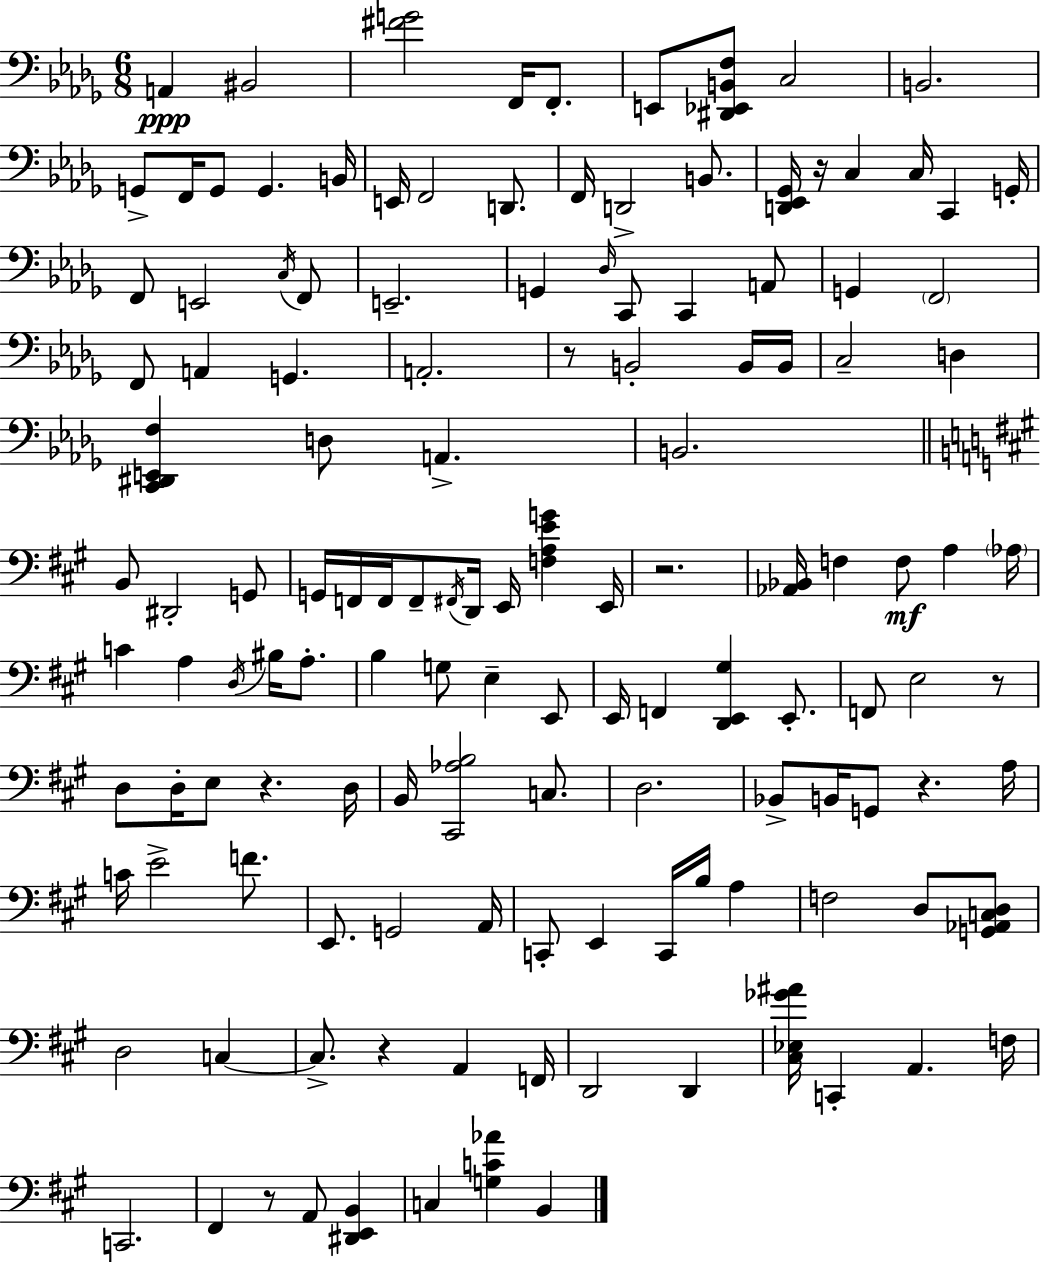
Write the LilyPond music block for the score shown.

{
  \clef bass
  \numericTimeSignature
  \time 6/8
  \key bes \minor
  a,4\ppp bis,2 | <fis' g'>2 f,16 f,8.-. | e,8 <dis, ees, b, f>8 c2 | b,2. | \break g,8-> f,16 g,8 g,4. b,16 | e,16 f,2 d,8. | f,16 d,2-> b,8. | <d, ees, ges,>16 r16 c4 c16 c,4 g,16-. | \break f,8 e,2 \acciaccatura { c16 } f,8 | e,2.-- | g,4 \grace { des16 } c,8 c,4 a,8 | g,4 \parenthesize f,2 | \break f,8 a,4 g,4. | a,2.-. | r8 b,2-. b,16 b,16 | c2-- d4 | \break <c, dis, e, f>4 d8 a,4.-> | b,2. | \bar "||" \break \key a \major b,8 dis,2-. g,8 | g,16 f,16 f,16 f,8-- \acciaccatura { fis,16 } d,16 e,16 <f a e' g'>4 e,16 | r2. | <aes, bes,>16 f4 f8\mf a4 \parenthesize aes16 | \break c'4 a4 \acciaccatura { d16 } bis16 a8.-. | b4 g8 e4-- e,8 | e,16 f,4 <d, e, gis>4 e,8.-. | f,8 e2 r8 | \break d8 d16-. e8 r4. d16 | b,16 <cis, aes b>2 c8. | d2. | bes,8-> b,16 g,8 r4. a16 | \break c'16 e'2-> f'8. | e,8. g,2 a,16 | c,8-. e,4 c,16 b16 a4 | f2 d8 <g, aes, c d>8 | \break d2 c4~ | c8.-> r4 a,4 f,16 | d,2 d,4 | <cis ees ges' ais'>16 c,4-. a,4. f16 | \break c,2. | fis,4 r8 a,8 <dis, e, b,>4 | c4 <g c' aes'>4 b,4 | \bar "|."
}